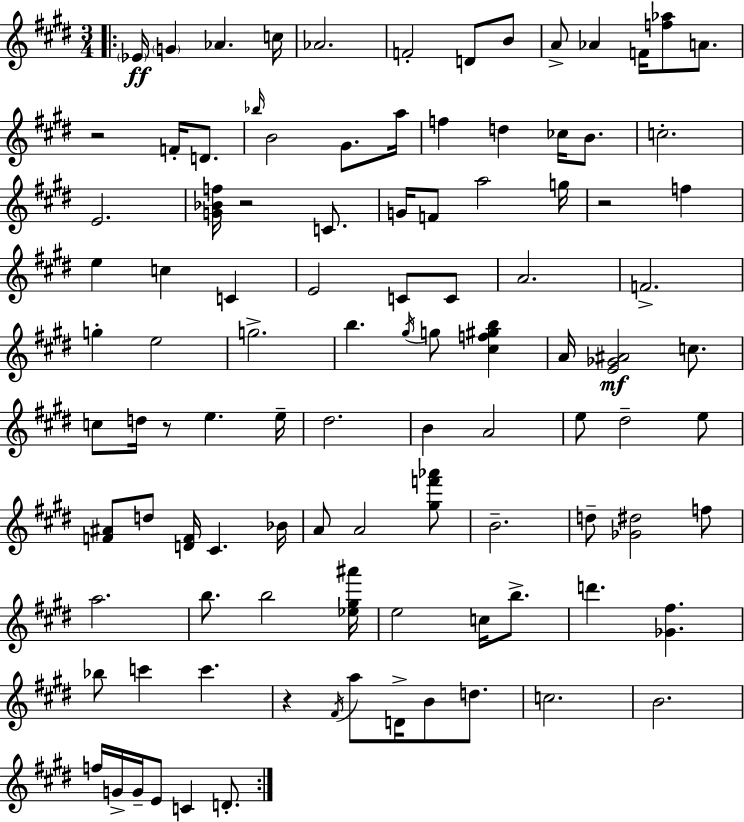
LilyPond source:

{
  \clef treble
  \numericTimeSignature
  \time 3/4
  \key e \major
  \repeat volta 2 { \bar ".|:" \parenthesize ees'16\ff \parenthesize g'4 aes'4. c''16 | aes'2. | f'2-. d'8 b'8 | a'8-> aes'4 f'16 <f'' aes''>8 a'8. | \break r2 f'16-. d'8. | \grace { bes''16 } b'2 gis'8. a''16 | f''4 d''4 ces''16 b'8. | c''2.-. | \break e'2. | <g' bes' f''>16 r2 c'8. | g'16 f'8 a''2 g''16 | r2 f''4 | \break e''4 c''4 c'4 | e'2 c'8 c'8 | a'2. | f'2.-> | \break g''4-. e''2 | g''2.-> | b''4. \acciaccatura { gis''16 } g''8 <cis'' f'' gis'' b''>4 | a'16 <e' ges' ais'>2\mf c''8. | \break c''8 d''16 r8 e''4. e''16-- | dis''2. | b'4 a'2 | e''8 dis''2-- e''8 | \break <f' ais'>8 d''8 <d' f'>16 cis'4. bes'16 | a'8 a'2 <gis'' f''' aes'''>8 | b'2.-- | d''8-- <ges' dis''>2 f''8 | \break a''2. | b''8. b''2 <ees'' gis'' ais'''>16 | e''2 c''16 b''8.-> | d'''4. <ges' fis''>4. | \break bes''8 c'''4 c'''4. | r4 \acciaccatura { fis'16 } a''8 d'16-> b'8 d''8. | c''2. | b'2. | \break f''16 g'16-> g'16-- e'8 c'4 d'8.-. | }
}